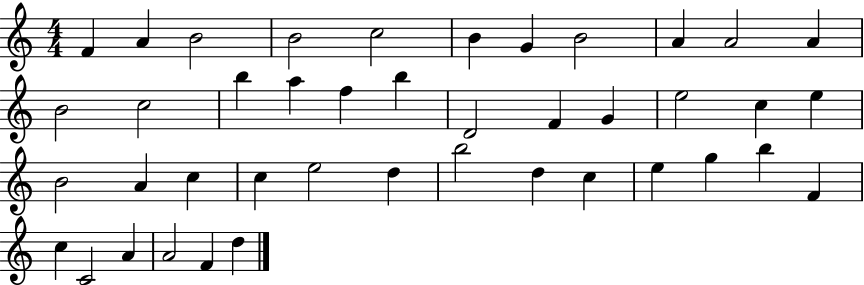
F4/q A4/q B4/h B4/h C5/h B4/q G4/q B4/h A4/q A4/h A4/q B4/h C5/h B5/q A5/q F5/q B5/q D4/h F4/q G4/q E5/h C5/q E5/q B4/h A4/q C5/q C5/q E5/h D5/q B5/h D5/q C5/q E5/q G5/q B5/q F4/q C5/q C4/h A4/q A4/h F4/q D5/q